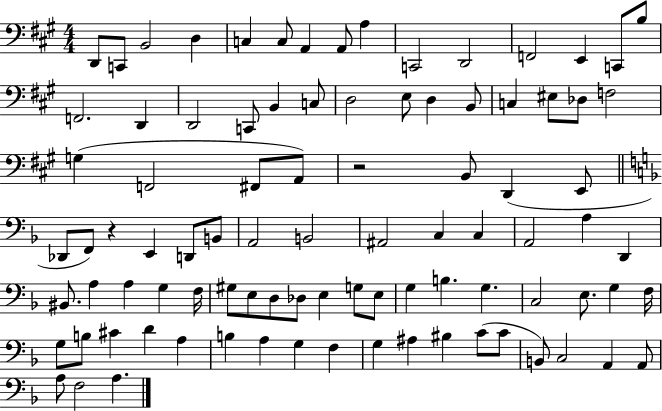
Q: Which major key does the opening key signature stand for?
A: A major